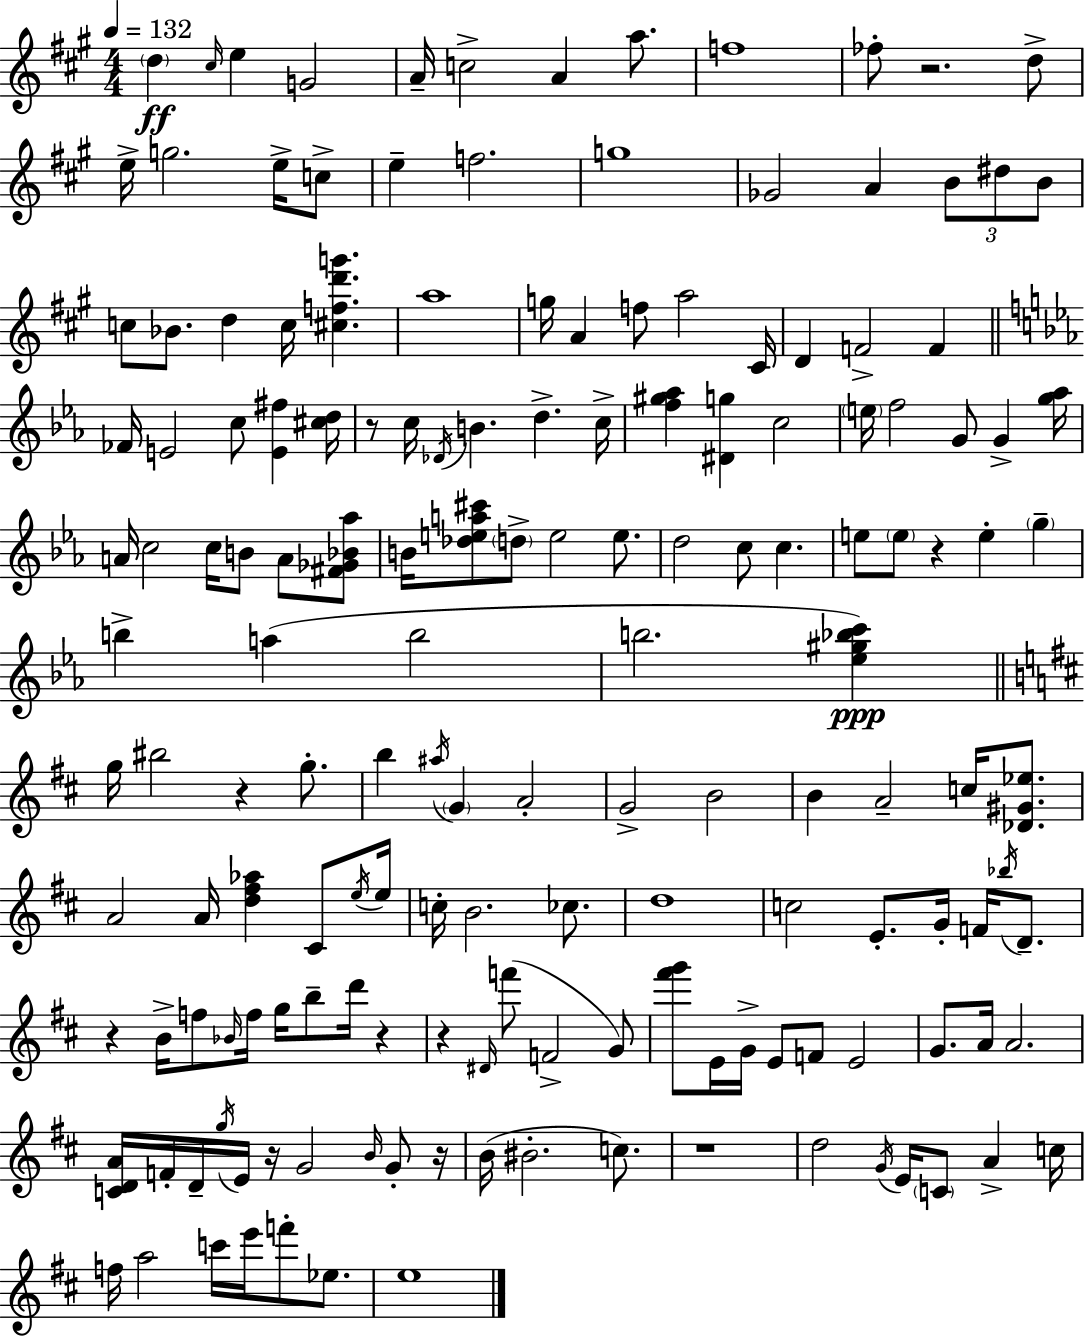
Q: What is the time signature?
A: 4/4